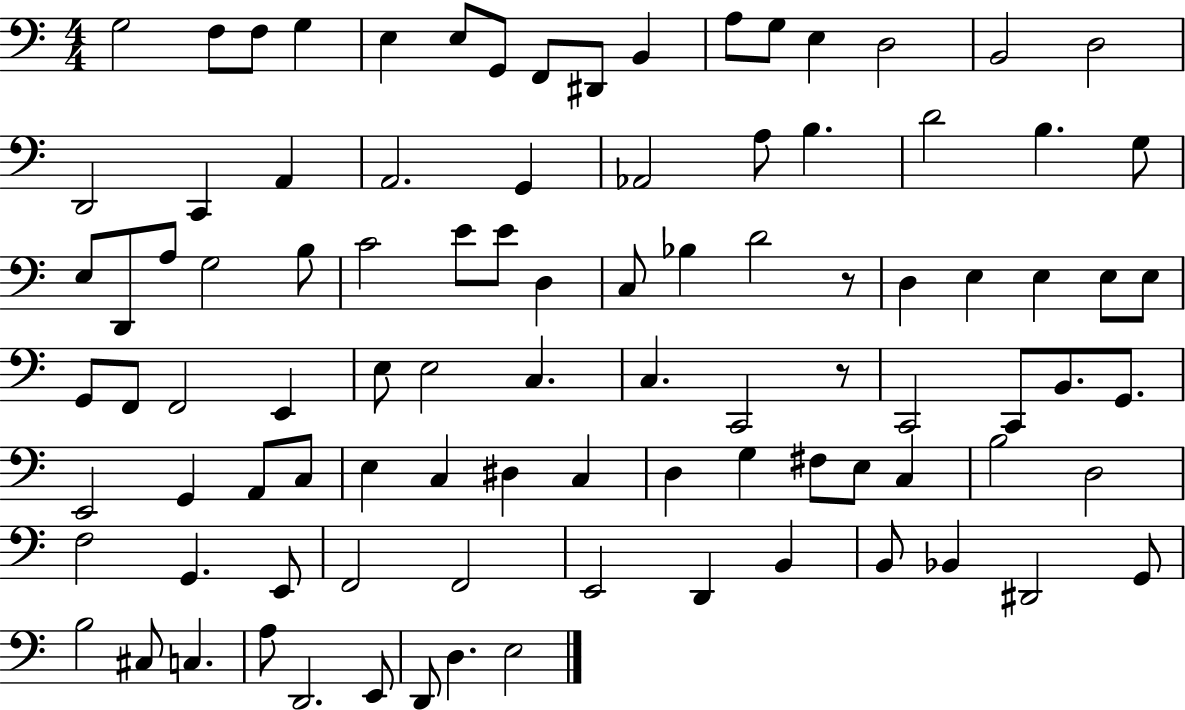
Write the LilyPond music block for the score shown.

{
  \clef bass
  \numericTimeSignature
  \time 4/4
  \key c \major
  g2 f8 f8 g4 | e4 e8 g,8 f,8 dis,8 b,4 | a8 g8 e4 d2 | b,2 d2 | \break d,2 c,4 a,4 | a,2. g,4 | aes,2 a8 b4. | d'2 b4. g8 | \break e8 d,8 a8 g2 b8 | c'2 e'8 e'8 d4 | c8 bes4 d'2 r8 | d4 e4 e4 e8 e8 | \break g,8 f,8 f,2 e,4 | e8 e2 c4. | c4. c,2 r8 | c,2 c,8 b,8. g,8. | \break e,2 g,4 a,8 c8 | e4 c4 dis4 c4 | d4 g4 fis8 e8 c4 | b2 d2 | \break f2 g,4. e,8 | f,2 f,2 | e,2 d,4 b,4 | b,8 bes,4 dis,2 g,8 | \break b2 cis8 c4. | a8 d,2. e,8 | d,8 d4. e2 | \bar "|."
}